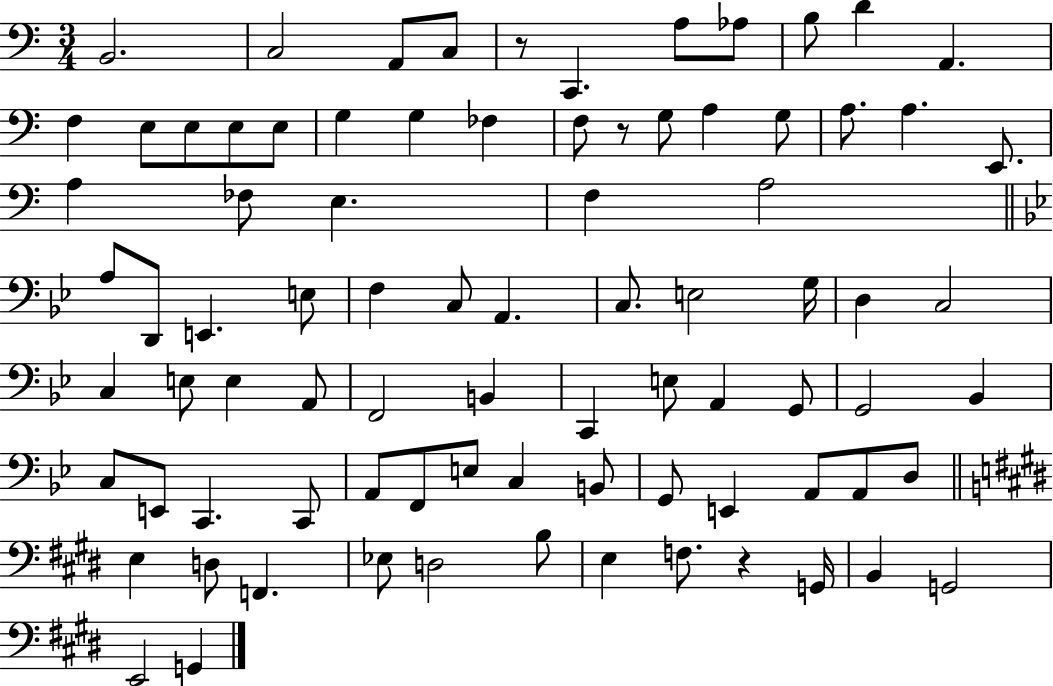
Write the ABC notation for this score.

X:1
T:
M:3/4
L:1/8
K:C clef=bass
B,,6 | C,4 A,, C, | z C,,3 A, _A, | B, D2 A,,3 |
F,2 E, E, E, E, | G,2 G,2 _F,2 | F, z G, A,2 G, | A,3/2 A,3 E,,3/2 |
A,2 _F, E,3 | F,2 A,4 ||
K:Gm clef=bass
A, D,, =E,,3 =E, | F,2 C, A,,3 | C,3/2 =E,4 G,/2 | D,2 C,4 |
C,2 =E, =E,2 A,, | F,,4 =B,,2 | C,,2 =E, A,,2 G,, | G,,4 B,,2 |
C, =E,, C,,3 C,, | A,, F,, =E, C,2 =B,, | G,, =E,,2 A,, A,, D, ||
K:E clef=bass
E,2 =D, =F,,3 | _E, =D,4 B, | E,2 =F,3/2 z2 =G,,/2 | B,,2 =G,,4 |
E,,4 =G,,2 |]